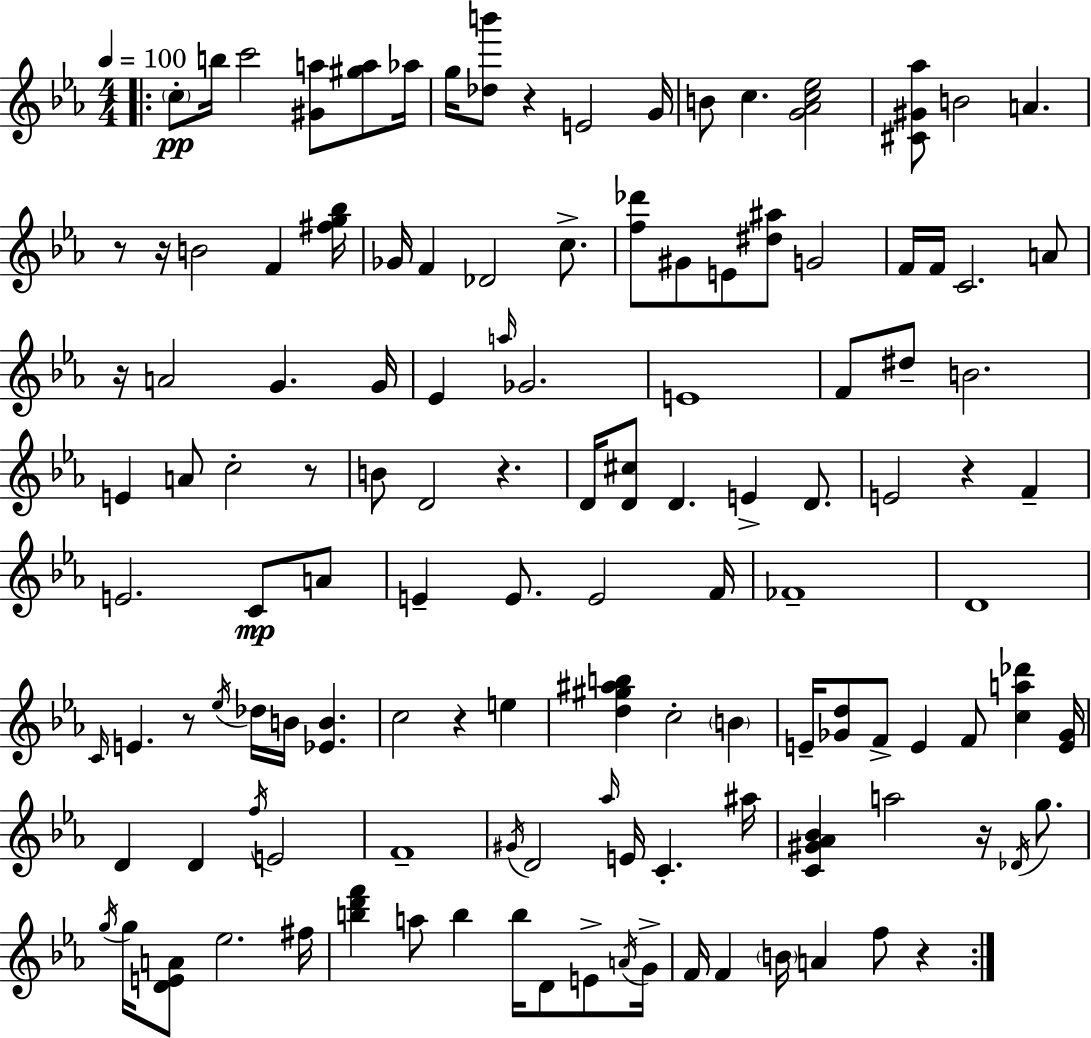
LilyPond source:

{
  \clef treble
  \numericTimeSignature
  \time 4/4
  \key ees \major
  \tempo 4 = 100
  \repeat volta 2 { \bar ".|:" \parenthesize c''8-.\pp b''16 c'''2 <gis' a''>8 <gis'' a''>8 aes''16 | g''16 <des'' b'''>8 r4 e'2 g'16 | b'8 c''4. <g' aes' c'' ees''>2 | <cis' gis' aes''>8 b'2 a'4. | \break r8 r16 b'2 f'4 <fis'' g'' bes''>16 | ges'16 f'4 des'2 c''8.-> | <f'' des'''>8 gis'8 e'8 <dis'' ais''>8 g'2 | f'16 f'16 c'2. a'8 | \break r16 a'2 g'4. g'16 | ees'4 \grace { a''16 } ges'2. | e'1 | f'8 dis''8-- b'2. | \break e'4 a'8 c''2-. r8 | b'8 d'2 r4. | d'16 <d' cis''>8 d'4. e'4-> d'8. | e'2 r4 f'4-- | \break e'2. c'8\mp a'8 | e'4-- e'8. e'2 f'16 | fes'1-- | d'1 | \break \grace { c'16 } e'4. r8 \acciaccatura { ees''16 } des''16 b'16 <ees' b'>4. | c''2 r4 e''4 | <d'' gis'' ais'' b''>4 c''2-. \parenthesize b'4 | e'16-- <ges' d''>8 f'8-> e'4 f'8 <c'' a'' des'''>4 <e' ges'>16 | \break d'4 d'4 \acciaccatura { f''16 } e'2 | f'1-- | \acciaccatura { gis'16 } d'2 \grace { aes''16 } e'16 c'4.-. ais''16 | <c' gis' aes' bes'>4 a''2 r16 \acciaccatura { des'16 } g''8. | \break \acciaccatura { g''16 } g''16 <d' e' a'>8 ees''2. fis''16 | <b'' d''' f'''>4 a''8 b''4 b''16 d'8 e'8-> \acciaccatura { a'16 } g'16-> | f'16 f'4 \parenthesize b'16 a'4 f''8 r4 | }
}